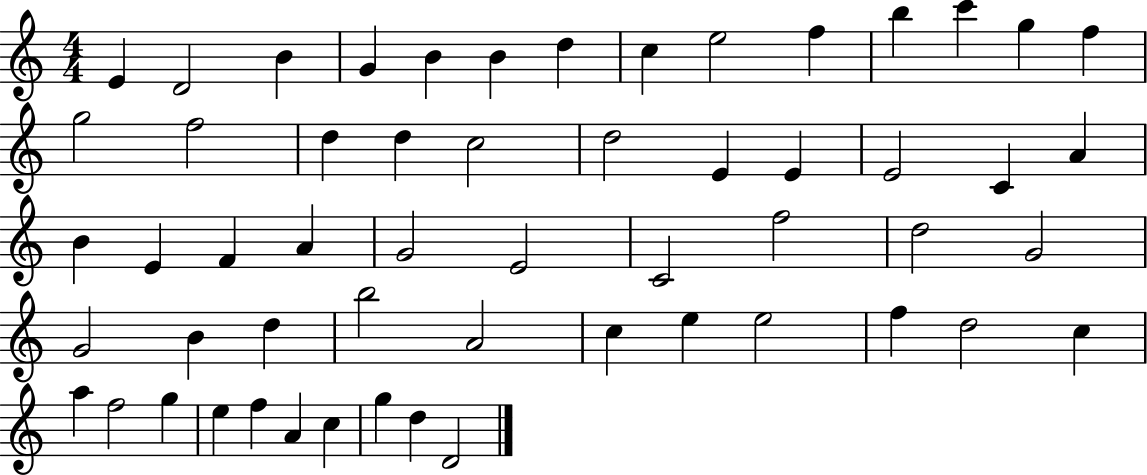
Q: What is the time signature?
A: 4/4